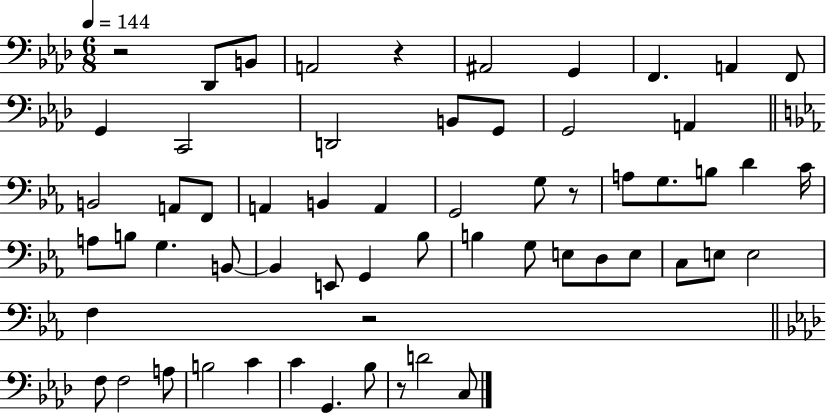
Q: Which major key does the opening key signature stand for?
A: Ab major